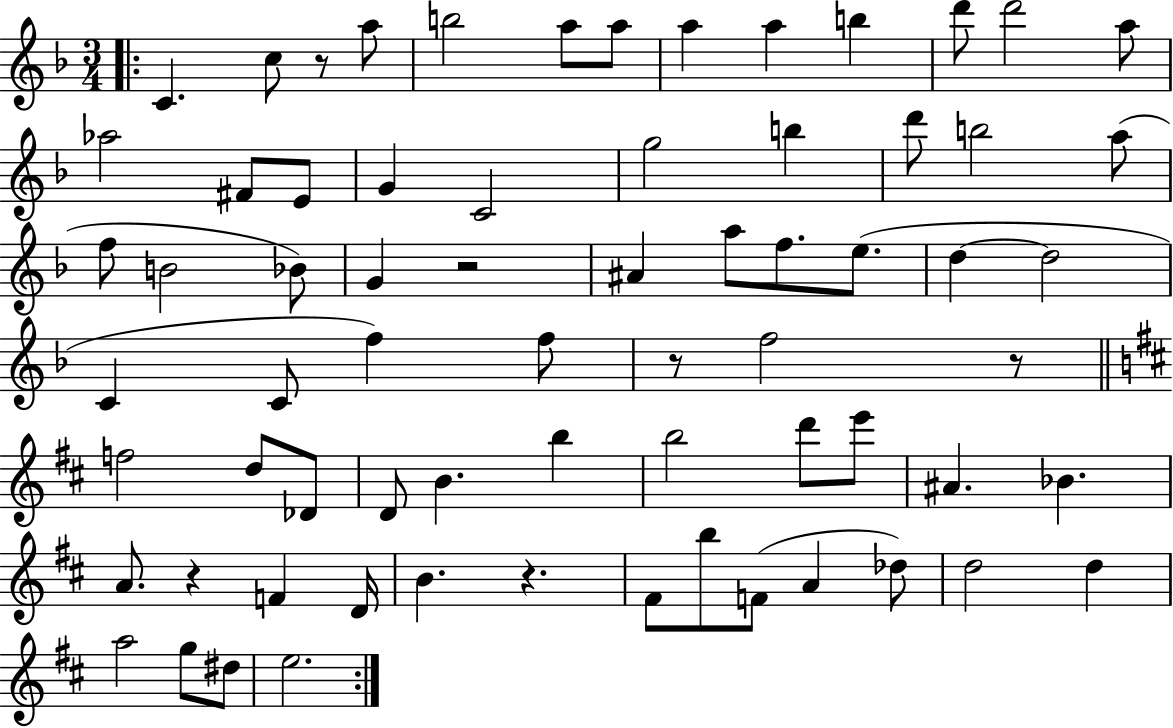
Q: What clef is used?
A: treble